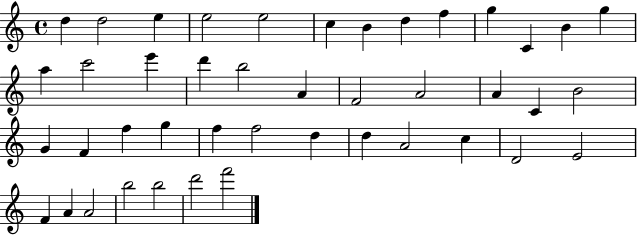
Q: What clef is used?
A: treble